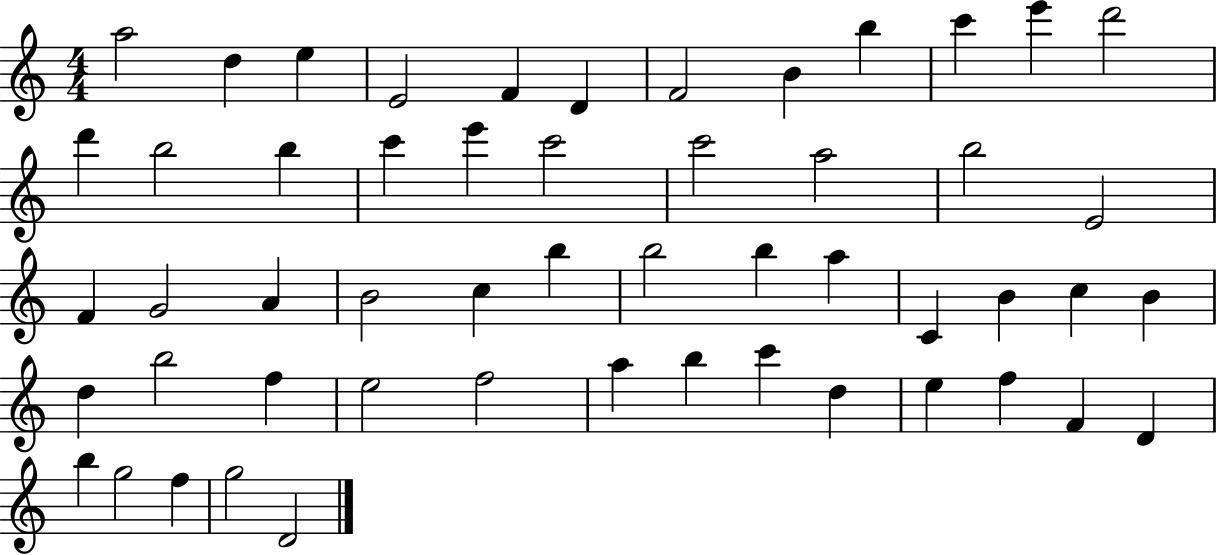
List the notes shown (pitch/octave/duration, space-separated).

A5/h D5/q E5/q E4/h F4/q D4/q F4/h B4/q B5/q C6/q E6/q D6/h D6/q B5/h B5/q C6/q E6/q C6/h C6/h A5/h B5/h E4/h F4/q G4/h A4/q B4/h C5/q B5/q B5/h B5/q A5/q C4/q B4/q C5/q B4/q D5/q B5/h F5/q E5/h F5/h A5/q B5/q C6/q D5/q E5/q F5/q F4/q D4/q B5/q G5/h F5/q G5/h D4/h